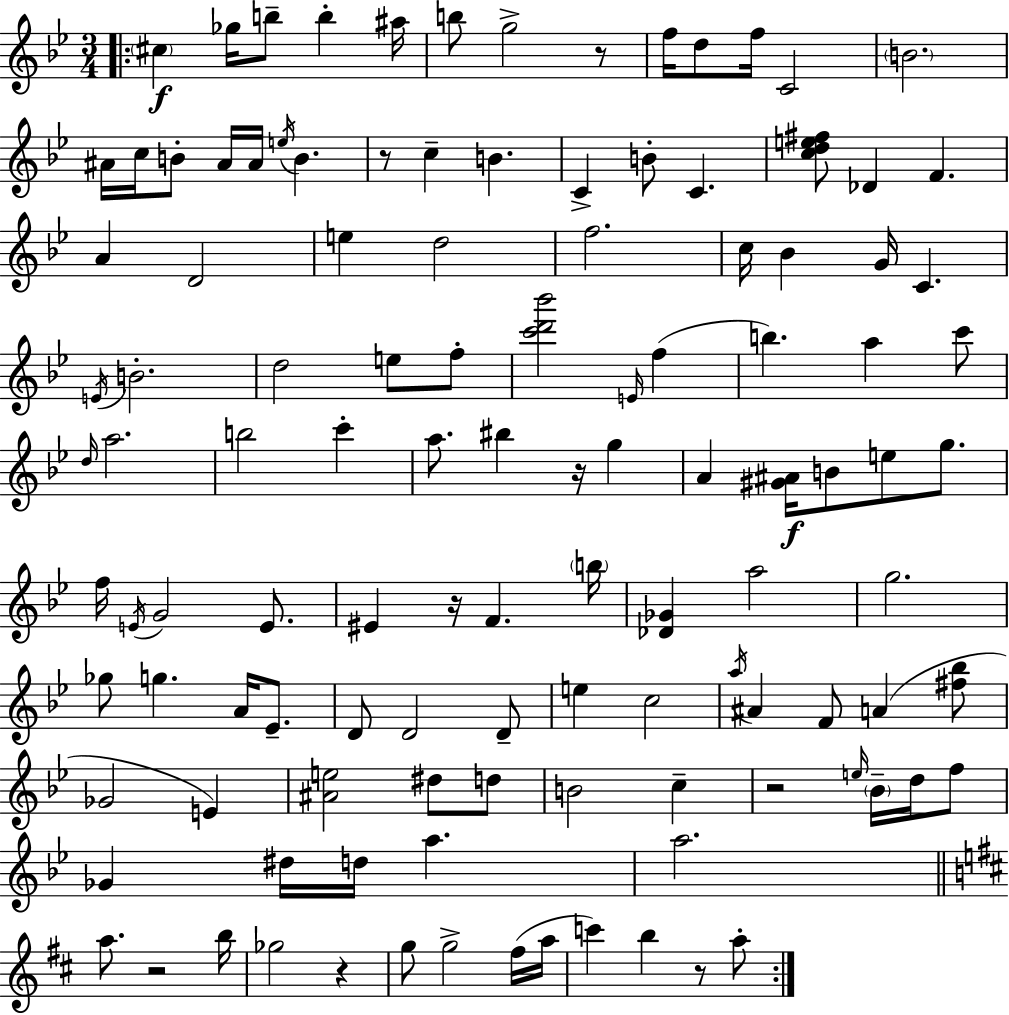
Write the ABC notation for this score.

X:1
T:
M:3/4
L:1/8
K:Bb
|: !f!^c2 _g/2 !tenuto!=b .=b2 ^a/2 | =b !accent!g4 z | f/2 d f/2 C4 | =B6 |
^A/2 c/2 .=B ^A/2 ^A/2 {/=e/2} =B3 | z !tenuto!c2 =B3 | !accent!C2 .=B C3 | [cd=e^f] _D2 =F3 |
A2 D4 | =e2 d4 | f6 | c/2 B2 G/2 C3 |
{/=E/2} .=B6 | d4 =e .f | [c'd'b']4 {=E/2} (f2 | =b3) a2 c' |
{d/2} a6 | =b4 .c'2 | a3/2 ^b2 z/2 g2 | A2 !f![^G^A]/2 =B =e =g3/2 |
f/2 {/=E/2} G4 =E3/2 | ^E2 z/2 F3 =b/2 | [_D_G]2 a4 | g6 |
_g =g3 A/2 !tenuto!E3/2 | D D4 !tenuto!D | =e2 c4 | {/a/2} ^A2 F (=A2 [^fb] |
_G4 =E2) | [^A=e]4 ^d =d | =B4 !tenuto!c2 | z4 {=e/2} !tenuto!B/2 d/2 f |
_G2 ^d/2 =d/2 a3 | a6 ||
K:D
a3/2 z4 b/2 | _g4 z2 | g !accent!g4 (f/2 a/2 | =c'2) b2 z .a :|